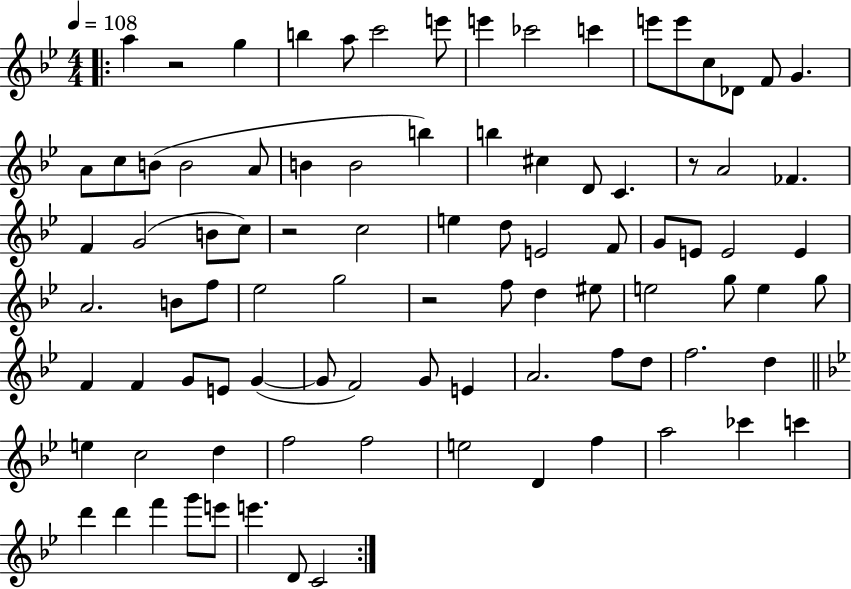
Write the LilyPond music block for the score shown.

{
  \clef treble
  \numericTimeSignature
  \time 4/4
  \key bes \major
  \tempo 4 = 108
  \repeat volta 2 { \bar ".|:" a''4 r2 g''4 | b''4 a''8 c'''2 e'''8 | e'''4 ces'''2 c'''4 | e'''8 e'''8 c''8 des'8 f'8 g'4. | \break a'8 c''8 b'8( b'2 a'8 | b'4 b'2 b''4) | b''4 cis''4 d'8 c'4. | r8 a'2 fes'4. | \break f'4 g'2( b'8 c''8) | r2 c''2 | e''4 d''8 e'2 f'8 | g'8 e'8 e'2 e'4 | \break a'2. b'8 f''8 | ees''2 g''2 | r2 f''8 d''4 eis''8 | e''2 g''8 e''4 g''8 | \break f'4 f'4 g'8 e'8 g'4~( | g'8 f'2) g'8 e'4 | a'2. f''8 d''8 | f''2. d''4 | \break \bar "||" \break \key bes \major e''4 c''2 d''4 | f''2 f''2 | e''2 d'4 f''4 | a''2 ces'''4 c'''4 | \break d'''4 d'''4 f'''4 g'''8 e'''8 | e'''4. d'8 c'2 | }
}